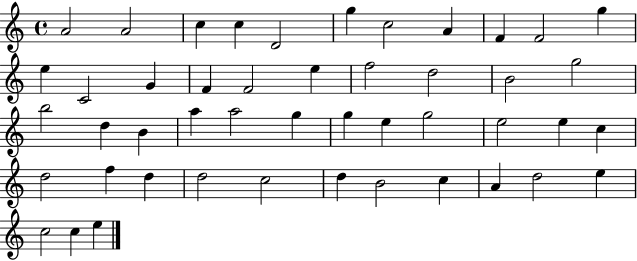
A4/h A4/h C5/q C5/q D4/h G5/q C5/h A4/q F4/q F4/h G5/q E5/q C4/h G4/q F4/q F4/h E5/q F5/h D5/h B4/h G5/h B5/h D5/q B4/q A5/q A5/h G5/q G5/q E5/q G5/h E5/h E5/q C5/q D5/h F5/q D5/q D5/h C5/h D5/q B4/h C5/q A4/q D5/h E5/q C5/h C5/q E5/q